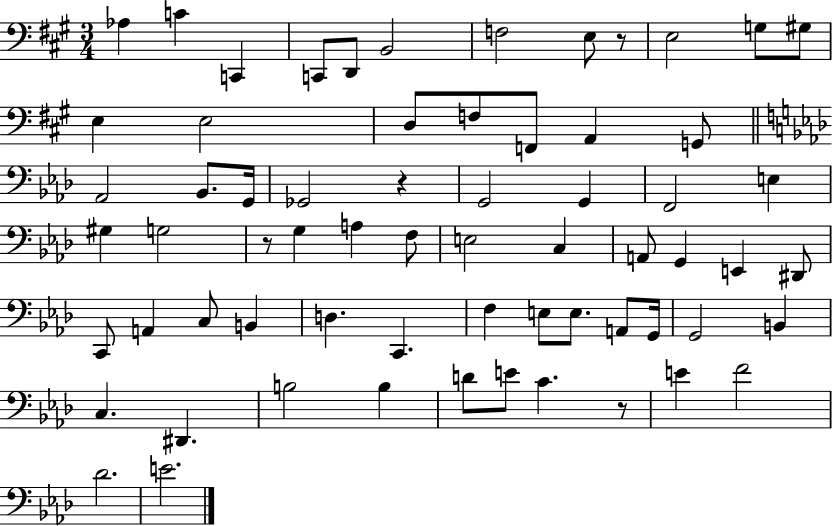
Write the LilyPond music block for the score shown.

{
  \clef bass
  \numericTimeSignature
  \time 3/4
  \key a \major
  aes4 c'4 c,4 | c,8 d,8 b,2 | f2 e8 r8 | e2 g8 gis8 | \break e4 e2 | d8 f8 f,8 a,4 g,8 | \bar "||" \break \key f \minor aes,2 bes,8. g,16 | ges,2 r4 | g,2 g,4 | f,2 e4 | \break gis4 g2 | r8 g4 a4 f8 | e2 c4 | a,8 g,4 e,4 dis,8 | \break c,8 a,4 c8 b,4 | d4. c,4. | f4 e8 e8. a,8 g,16 | g,2 b,4 | \break c4. dis,4. | b2 b4 | d'8 e'8 c'4. r8 | e'4 f'2 | \break des'2. | e'2. | \bar "|."
}